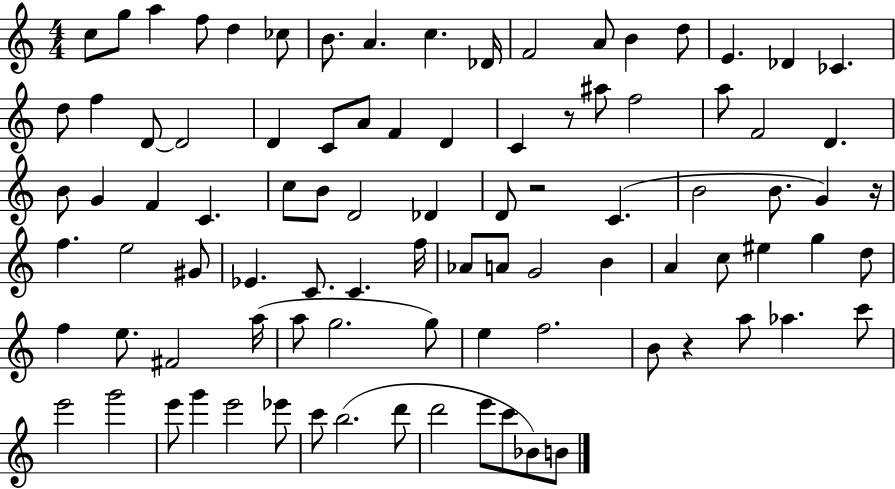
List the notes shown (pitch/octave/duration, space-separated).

C5/e G5/e A5/q F5/e D5/q Cb5/e B4/e. A4/q. C5/q. Db4/s F4/h A4/e B4/q D5/e E4/q. Db4/q Cb4/q. D5/e F5/q D4/e D4/h D4/q C4/e A4/e F4/q D4/q C4/q R/e A#5/e F5/h A5/e F4/h D4/q. B4/e G4/q F4/q C4/q. C5/e B4/e D4/h Db4/q D4/e R/h C4/q. B4/h B4/e. G4/q R/s F5/q. E5/h G#4/e Eb4/q. C4/e. C4/q. F5/s Ab4/e A4/e G4/h B4/q A4/q C5/e E#5/q G5/q D5/e F5/q E5/e. F#4/h A5/s A5/e G5/h. G5/e E5/q F5/h. B4/e R/q A5/e Ab5/q. C6/e E6/h G6/h E6/e G6/q E6/h Eb6/e C6/e B5/h. D6/e D6/h E6/e C6/e Bb4/e B4/e